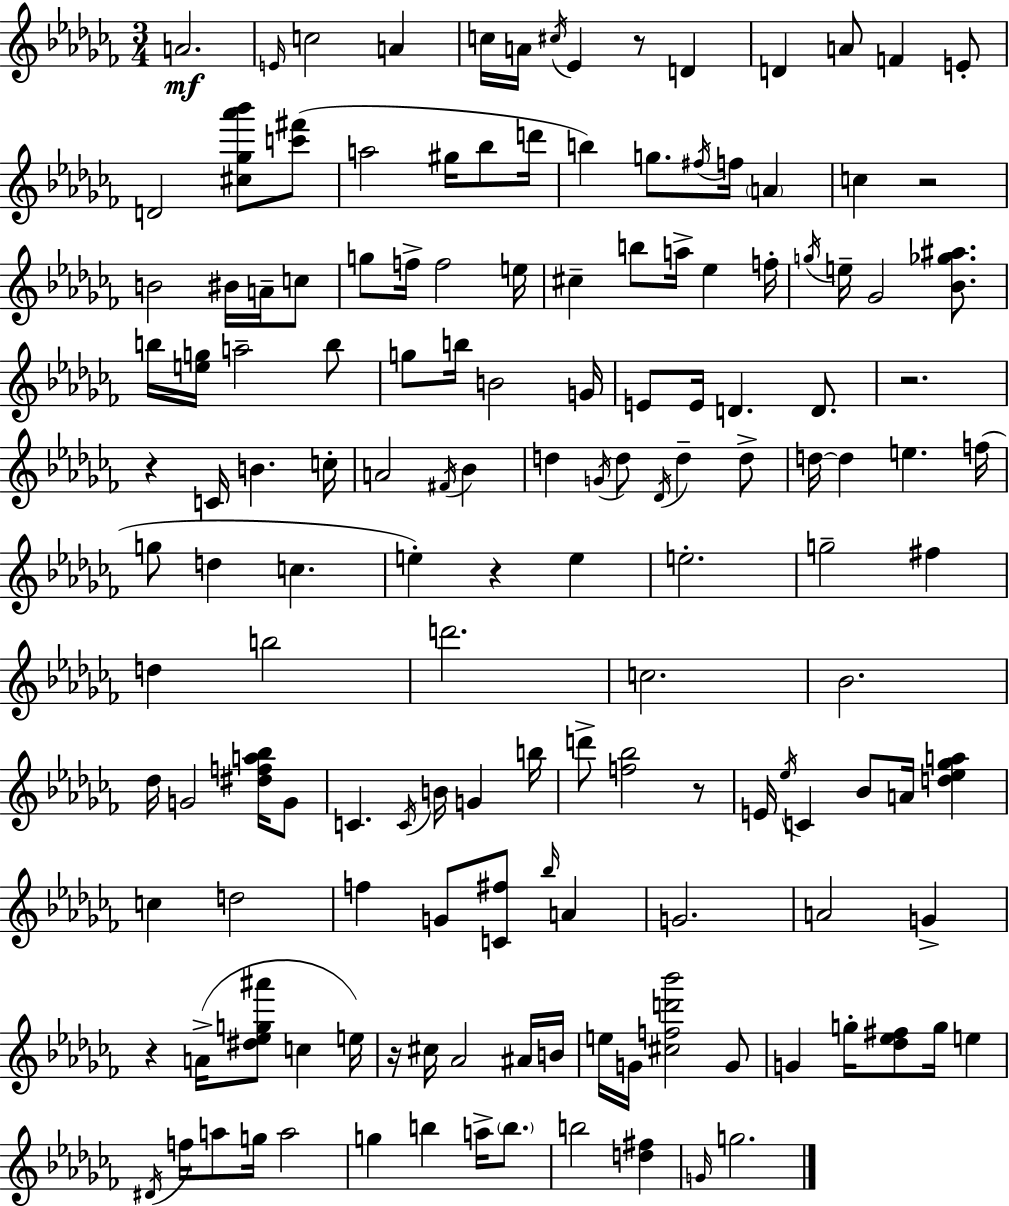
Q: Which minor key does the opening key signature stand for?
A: Ab minor